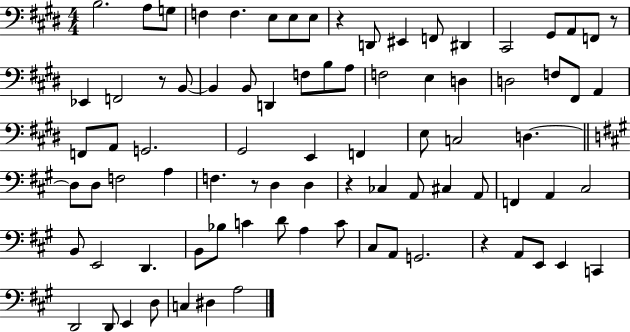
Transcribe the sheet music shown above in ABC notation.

X:1
T:
M:4/4
L:1/8
K:E clef=bass
B,6 A, =G, | =F,2 =F,3 E, E, E, | z2 =D,, ^E,,2 =F,, ^D,,2 | C,,4 G,, A,, =F,, z |
_E,,2 =F,,4 z B,,- | B,,2 B,, =D,,2 =F, B, A, | =F,4 E,2 =D,2 | =D,4 =F, ^F,, A,,2 |
=F,, A,, =G,,6 | G,,4 E,,2 =F,,2 | E, =C,4 =D,3- ||
K:A clef=bass
D, D, =F,4 A,2 | =F,3 z D,2 D,2 | z2 _C,2 A,, ^C,2 A,, | =F,,2 A,,2 C,4 |
B,, E,,4 D,,3 | B,, _B, =C2 D A,2 =C | C, A,, =G,,6 | z2 A,, E,, E,,2 =C,,2 |
D,,4 D,, E,,2 D, | =C,2 ^D,2 A,4 |]